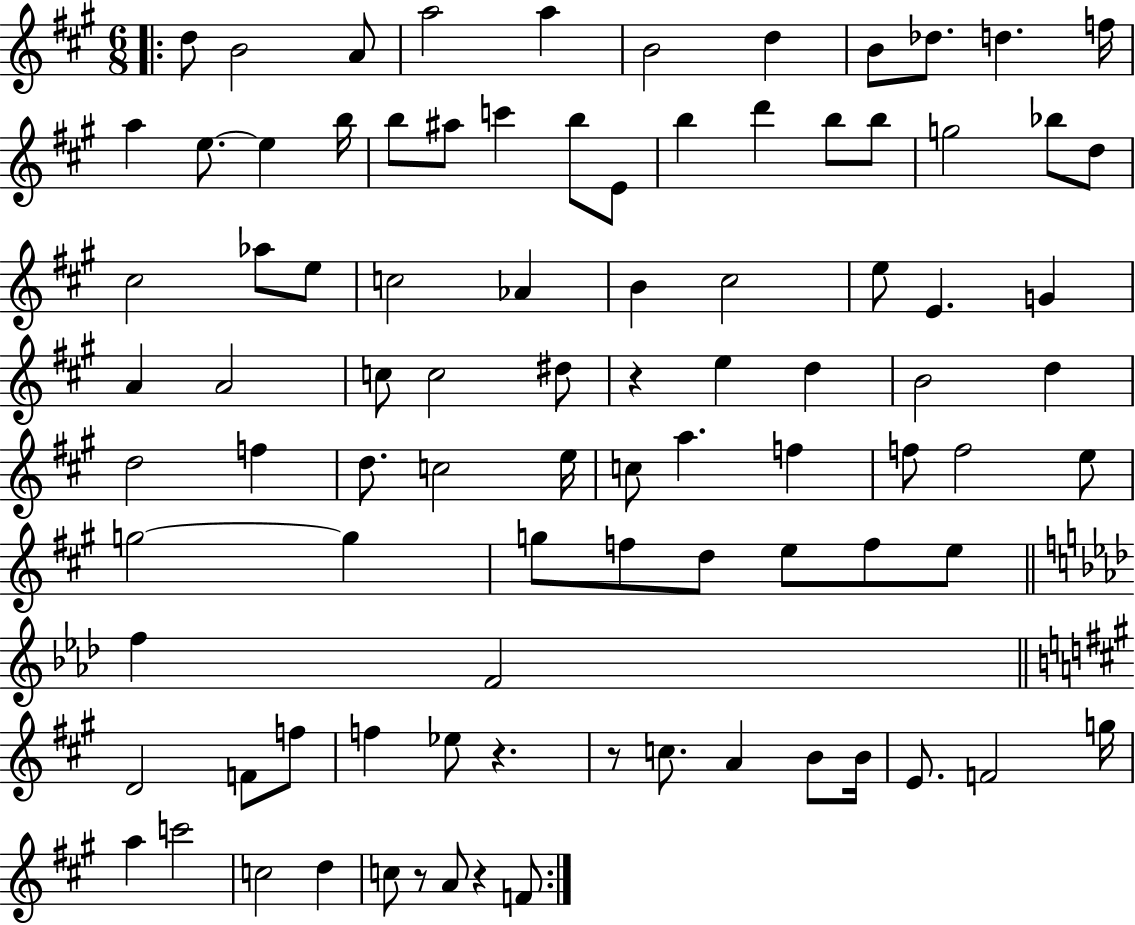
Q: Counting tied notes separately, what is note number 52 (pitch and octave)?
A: C5